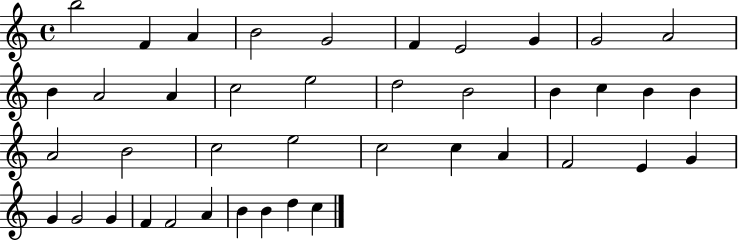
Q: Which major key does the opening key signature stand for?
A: C major